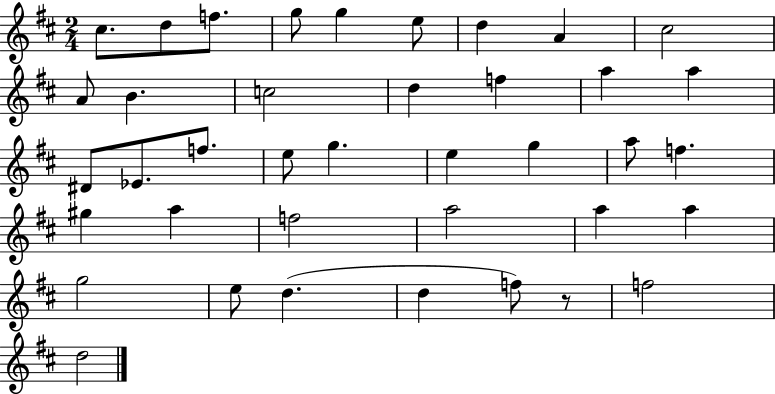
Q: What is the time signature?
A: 2/4